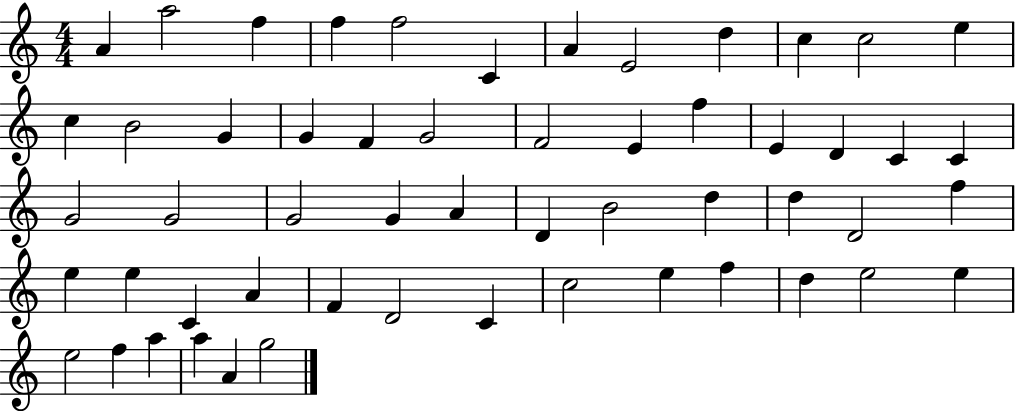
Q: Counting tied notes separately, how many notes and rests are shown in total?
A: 55